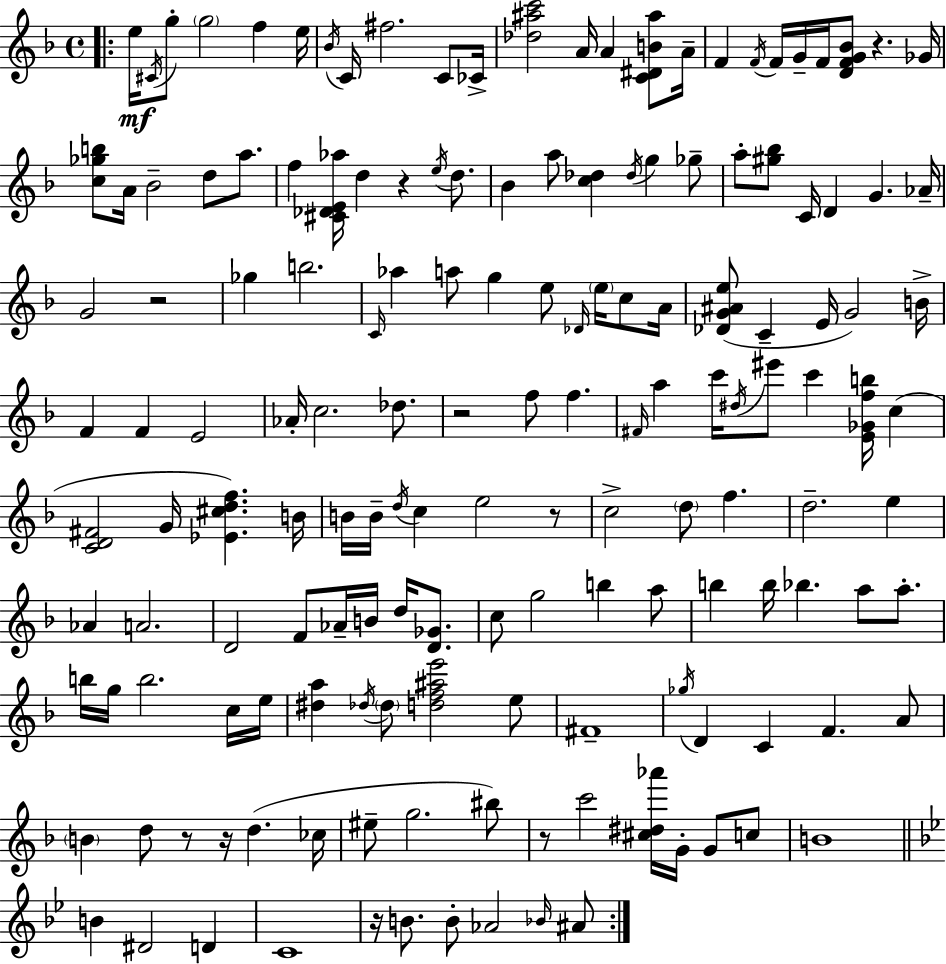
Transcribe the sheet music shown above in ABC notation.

X:1
T:
M:C
L:1/8
K:F
|: !mf!e/2 {/^C/2} .g g4 f2 e/2 | {/B/2} C/2 ^f6 C !accent!_C/2 | [_d^ac']4 =A/2 =A2 [C^D=B^a] !tenuto!=A/2 | F2 {/F/2} F/2 !tenuto!G/2 F/2 [DFGB] z3 _G/2 |
[c_g=b] A/2 !tenuto!_B4 d a3/2 | f2 [^C_DE_a]/2 =d2 z2 {/e/2} =d3/2 | B2 a [c_d]2 {/_d/2} g2 !tenuto!_g | .a [^gb] C/2 D2 =G3 !tenuto!_A/2 |
G4 z4 | _g2 =b6 | {C/2} _a2 =a g2 e {_D/2} e/2 c =A/2 | ([_DG^Ae] !tenuto!C2 E/2 G4) !accent!=B/2 |
F2 F2 E4 | ._A/2 c6 _d3/2 | z4 f f3 | {^F/2} a2 c'/2 {/^d/2} ^e' c'2 [=E_G=f=b]/2 (c2 |
[CD^F]4 G/2 [_E^cd=f]3) =B/2 | =B/2 !tenuto!=B/2 {/d/2} c2 e4 z | !accent!c4 d f3 | !tenuto!d6 e2 |
_A2 =A6 | D4 F !tenuto!_A/2 =B/2 d/2 [D_G]3/2 | c g4 =b2 a | =b2 =b/2 _b3 a .a3/2 |
=b/2 g/2 =b6 c/2 e/2 | [^da]2 {/_d/2} _d [=df^ae']4 e | !tenuto!^F8 | {/_g/2} D2 C2 F3 A |
=B2 d z z/2 (d3 _c/2 | !tenuto!^e g6 ^b) | z c'4 [^c^d_a']/2 .G/2 G =c | =B8 ||
K:Bb
=B2 ^D4 =D2 | C8 | z/2 =B3/2 .=B _A4 {_B/2} ^A :|